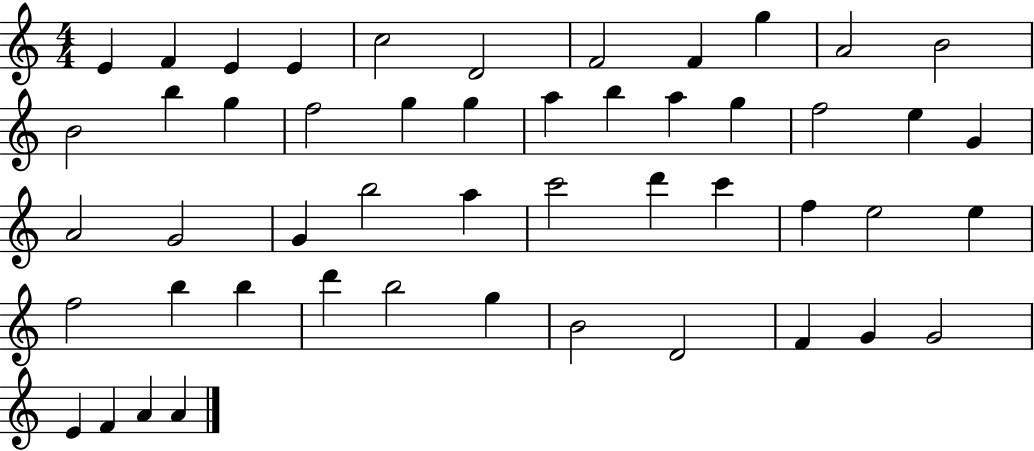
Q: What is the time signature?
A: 4/4